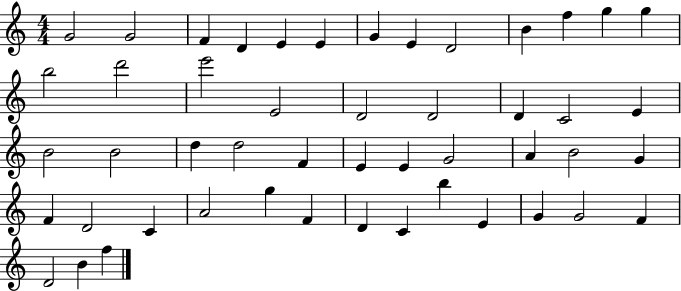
X:1
T:
M:4/4
L:1/8
K:C
G4 G4 | F2 D2 E2 E2 | G2 E2 D4 | B2 f2 g2 g2 |
b4 d'4 | e'4 E4 | D4 D4 | D2 C4 E2 |
B4 B4 | d2 d4 F2 | E2 E2 G4 | A2 B4 G2 |
F2 D4 C2 | A4 g2 F2 | D2 C2 b2 E2 | G2 G4 F2 |
D4 B2 f2 |]